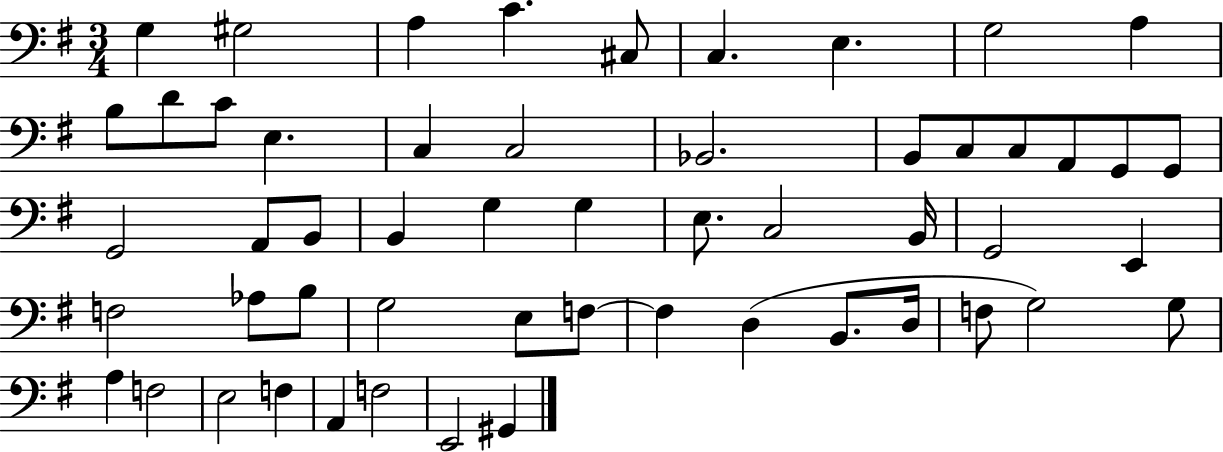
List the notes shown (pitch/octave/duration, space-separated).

G3/q G#3/h A3/q C4/q. C#3/e C3/q. E3/q. G3/h A3/q B3/e D4/e C4/e E3/q. C3/q C3/h Bb2/h. B2/e C3/e C3/e A2/e G2/e G2/e G2/h A2/e B2/e B2/q G3/q G3/q E3/e. C3/h B2/s G2/h E2/q F3/h Ab3/e B3/e G3/h E3/e F3/e F3/q D3/q B2/e. D3/s F3/e G3/h G3/e A3/q F3/h E3/h F3/q A2/q F3/h E2/h G#2/q